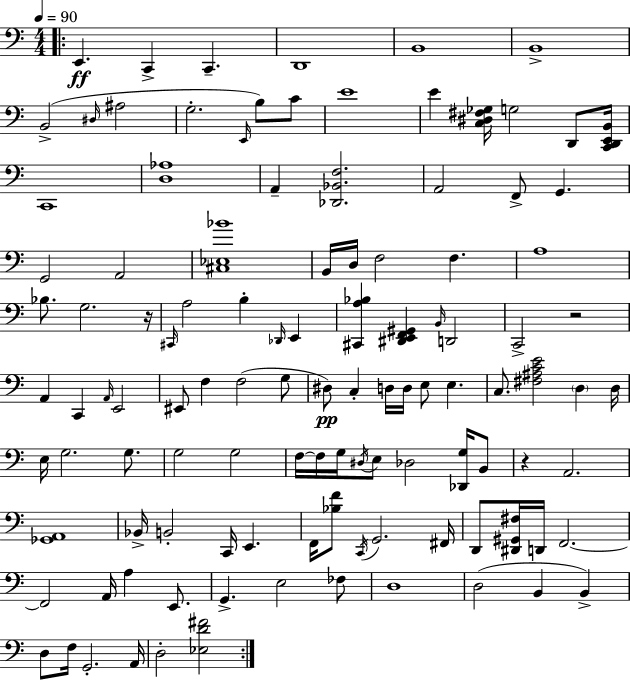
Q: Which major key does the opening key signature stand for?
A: C major